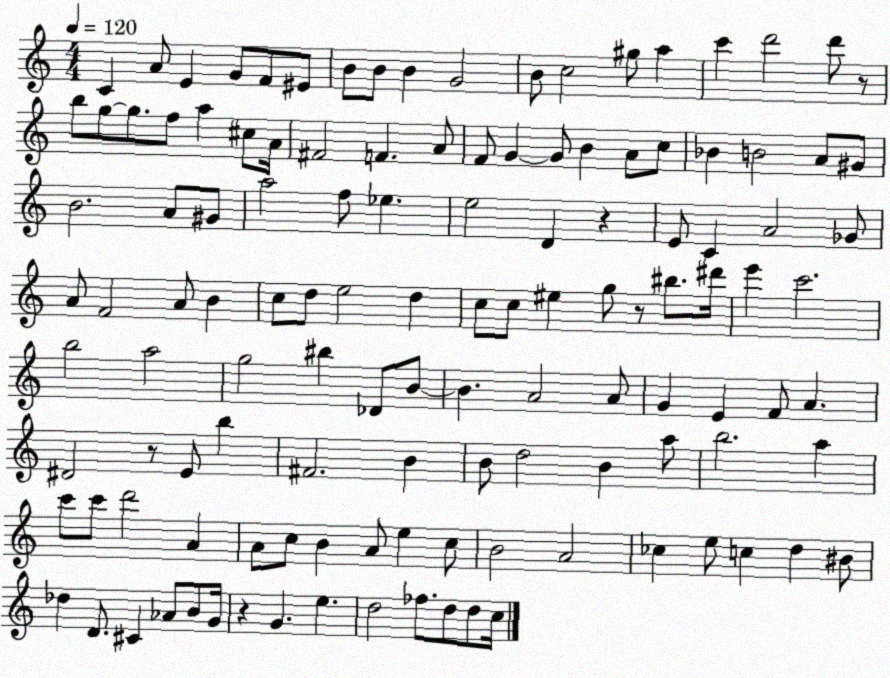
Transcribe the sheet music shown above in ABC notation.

X:1
T:
M:4/4
L:1/8
Q:1/4=120
K:C
C2 A E2 G F ^E | B B B2 G4 | B c4 ^g a2 | c'2 d'4 d' z |
b g- g3/2 f a2 ^c A/2 | ^F4 =F3 A | F G2- G B2 A c | _B2 =B4 A ^G |
B6 A ^G | a4 f _e3 | e4 D2 z2 | E C2 A4 _G |
A F4 A B2 | c d e4 d2 | c c ^e2 g z ^b3/2 ^d'/2 | e'2 c'6 |
b4 a4 | g4 ^b2 _D =B- | B3 A4 A | G2 E2 F A3 |
^D4 z E b2 | ^F6 B2 | B d4 B2 a | b6 a2 |
c' c' d'4 A2 | A c B2 A e2 c | B4 A4 | _c2 e =c2 d2 ^B |
_d2 =D3/2 ^C2 _A B G/2 | z2 G3 e3 | d4 _f3/2 d d c/2 |]